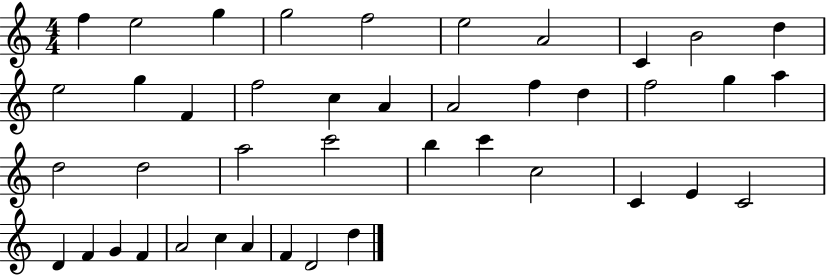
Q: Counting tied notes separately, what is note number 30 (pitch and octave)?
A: C4